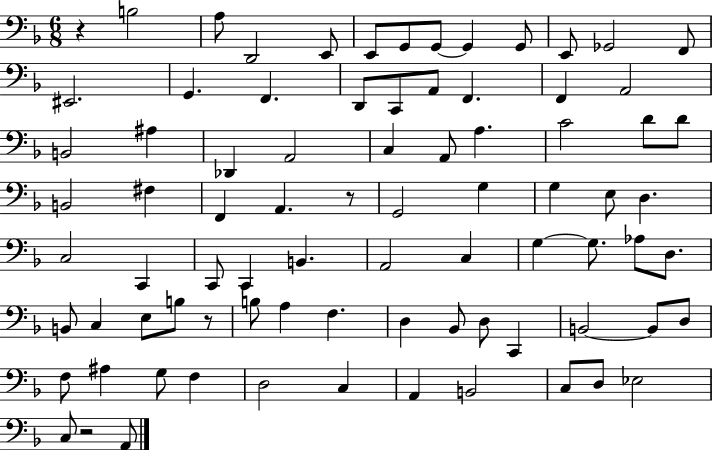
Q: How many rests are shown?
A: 4